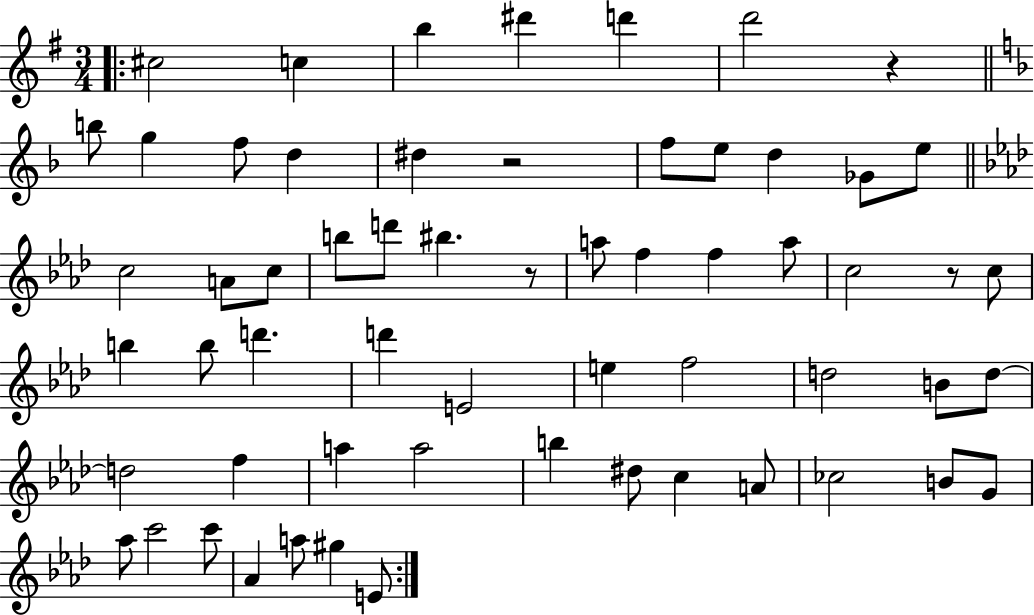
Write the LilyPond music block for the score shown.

{
  \clef treble
  \numericTimeSignature
  \time 3/4
  \key g \major
  \repeat volta 2 { \bar ".|:" cis''2 c''4 | b''4 dis'''4 d'''4 | d'''2 r4 | \bar "||" \break \key f \major b''8 g''4 f''8 d''4 | dis''4 r2 | f''8 e''8 d''4 ges'8 e''8 | \bar "||" \break \key f \minor c''2 a'8 c''8 | b''8 d'''8 bis''4. r8 | a''8 f''4 f''4 a''8 | c''2 r8 c''8 | \break b''4 b''8 d'''4. | d'''4 e'2 | e''4 f''2 | d''2 b'8 d''8~ | \break d''2 f''4 | a''4 a''2 | b''4 dis''8 c''4 a'8 | ces''2 b'8 g'8 | \break aes''8 c'''2 c'''8 | aes'4 a''8 gis''4 e'8 | }
}